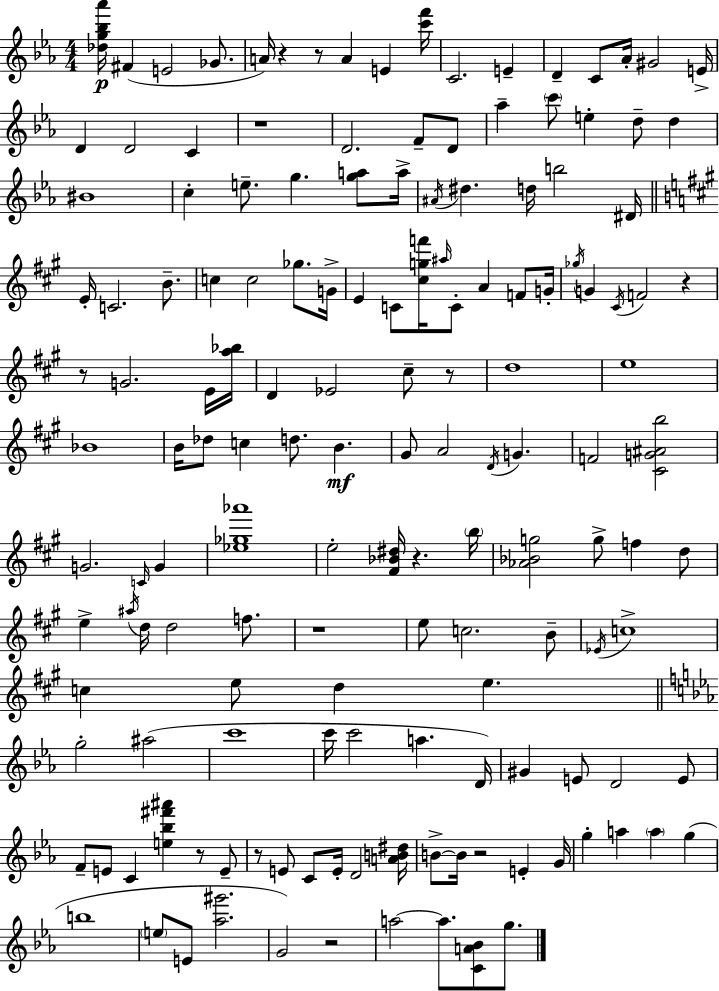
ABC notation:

X:1
T:
M:4/4
L:1/8
K:Eb
!p![_dgba']/2 (^F2 =E4 _G3/2 | =A/2) z2 z =A2 =E2 [c'f']/2 | C6 !tenuto!=E2 | !tenuto!D2 C .A/2 ^G4 !accent!=E/2 |
D2 D4 C2 | z8 | D6 !tenuto!F D | !tenuto!a2 c' .=e2 !tenuto!d d2 |
^B8 | .c2 !tenuto!=e3/2 g3 [g=a] !accent!=a/2 | {/^A/2} ^d3 =d/2 =b4 ^D/2 ||
K:A
.E/2 =C6 !tenuto!B3/2 | =c2 =c4 _g3/2 !accent!=G/2 | E2 =C [^c=g=f']/2 {^a/2} .=C =A2 =F .=G/2 | {/_g/2} =G2 {/C/2} =F4 z2 |
z =G6 E/2 [a_b]/2 | D2 _E4 !tenuto!c z | d8 | e8 |
_B8 | B/2 _d =c2 =d3/2 !mf!B3 | G A4 {/D/2} =G3 | =F4 [C=G^Ab]4 |
=G6 {=C/2} =G2 | [_e_g_a']8 | .e4 [F_B^d]/2 z3 =b/2 | [_A_B=g]4 !accent!=g =f2 d |
!accent!e2 {/^a/2} d/2 d4 =f3/2 | z8 | e =c6 !tenuto!B | {/_E/2} !accent!=c8 |
=c2 e d2 e3 ||
K:Eb
.g4 (^a4 | c'8 | c'/2 c'4 =a3 D/2) | ^G2 =E D4 =E |
!tenuto!F =E C2 [=eb^f'^a']2 z !tenuto!=E | z =E C .=E/2 D4 [=A=B^d]/2 | !accent!=B- =B/2 z4 .=E2 G/2 | .g2 =a2 =a2 (g2 |
=b8 | =e =E [a^g']6 | G4) z4 | =a4- =a3/2 [C=AB] g3/2 |]